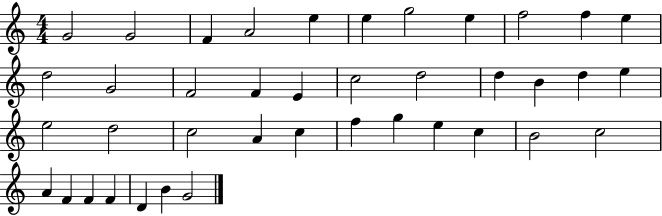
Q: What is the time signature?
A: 4/4